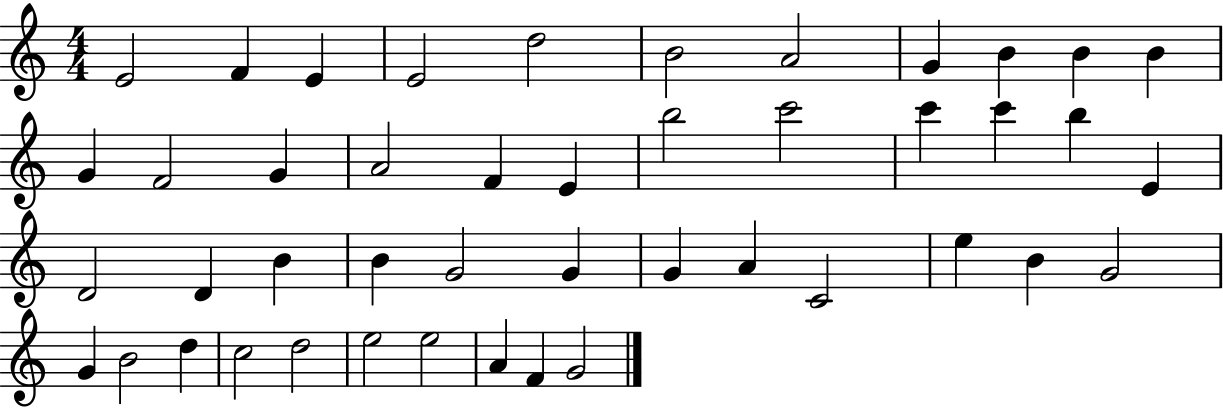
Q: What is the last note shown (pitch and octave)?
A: G4